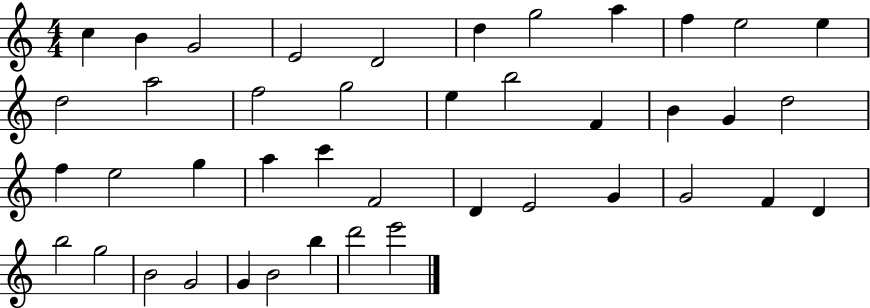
C5/q B4/q G4/h E4/h D4/h D5/q G5/h A5/q F5/q E5/h E5/q D5/h A5/h F5/h G5/h E5/q B5/h F4/q B4/q G4/q D5/h F5/q E5/h G5/q A5/q C6/q F4/h D4/q E4/h G4/q G4/h F4/q D4/q B5/h G5/h B4/h G4/h G4/q B4/h B5/q D6/h E6/h